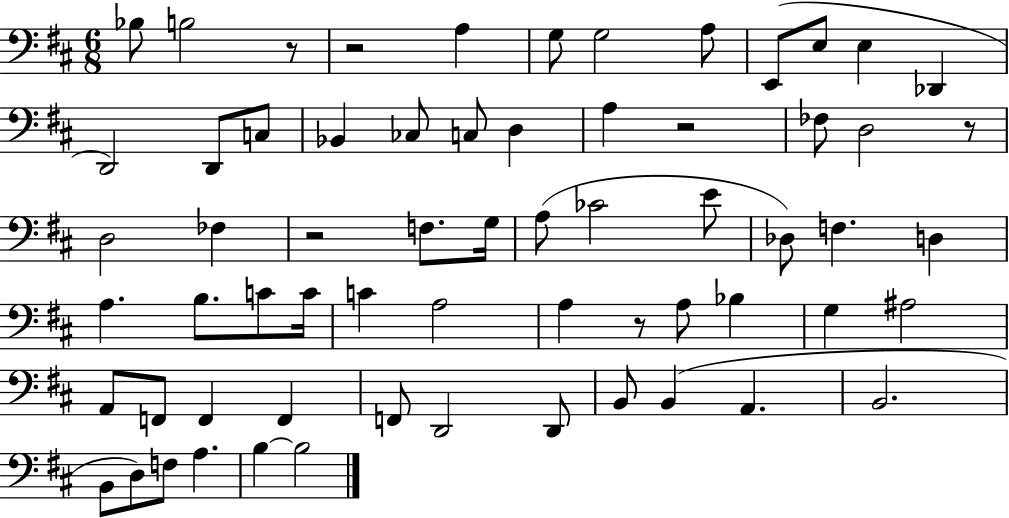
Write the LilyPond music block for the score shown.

{
  \clef bass
  \numericTimeSignature
  \time 6/8
  \key d \major
  bes8 b2 r8 | r2 a4 | g8 g2 a8 | e,8( e8 e4 des,4 | \break d,2) d,8 c8 | bes,4 ces8 c8 d4 | a4 r2 | fes8 d2 r8 | \break d2 fes4 | r2 f8. g16 | a8( ces'2 e'8 | des8) f4. d4 | \break a4. b8. c'8 c'16 | c'4 a2 | a4 r8 a8 bes4 | g4 ais2 | \break a,8 f,8 f,4 f,4 | f,8 d,2 d,8 | b,8 b,4( a,4. | b,2. | \break b,8 d8) f8 a4. | b4~ b2 | \bar "|."
}